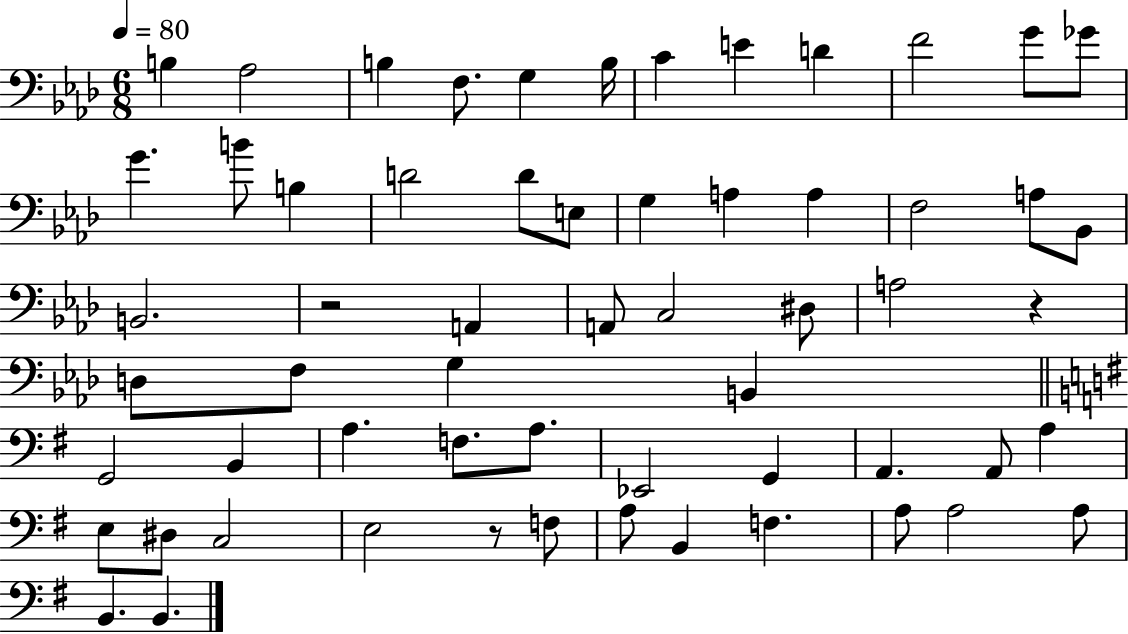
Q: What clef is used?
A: bass